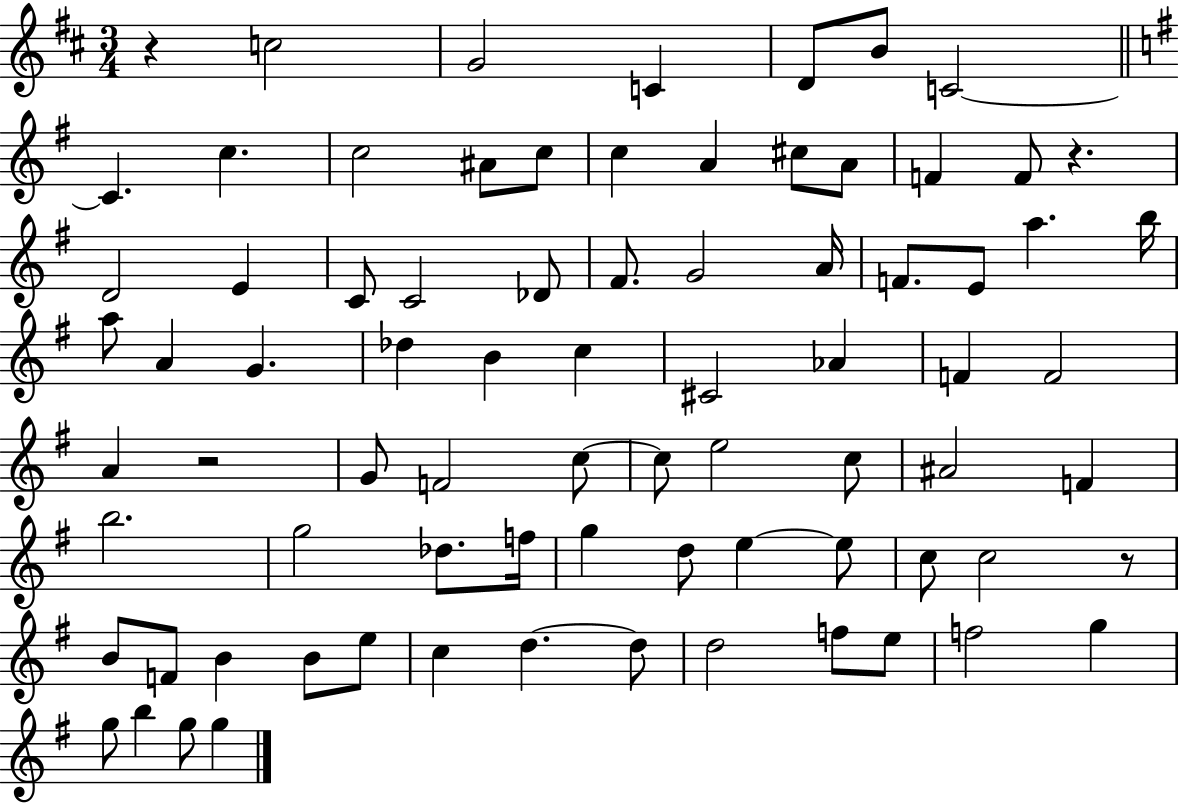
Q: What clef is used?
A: treble